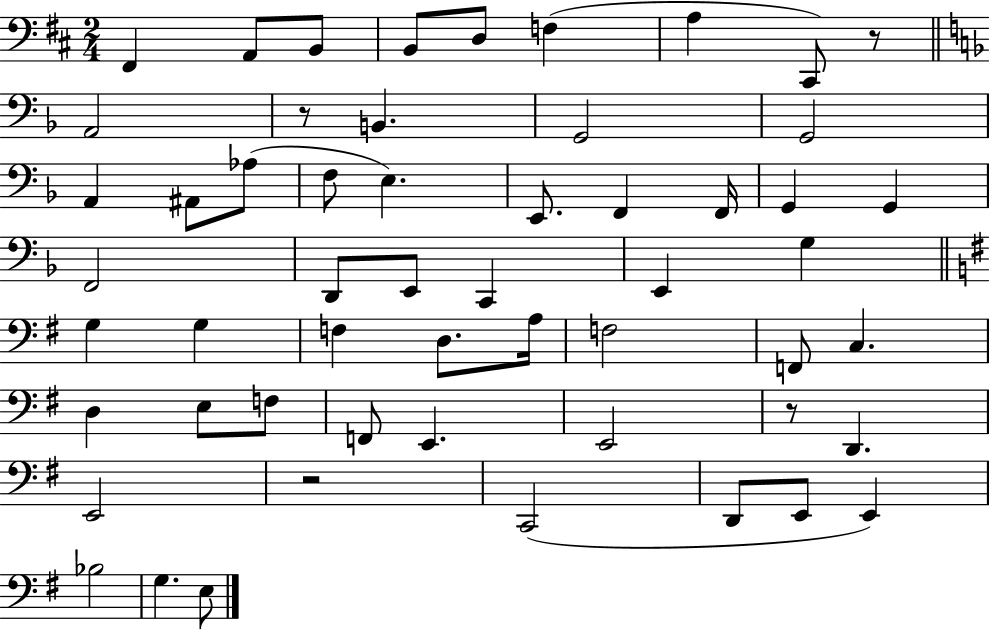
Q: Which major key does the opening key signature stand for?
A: D major